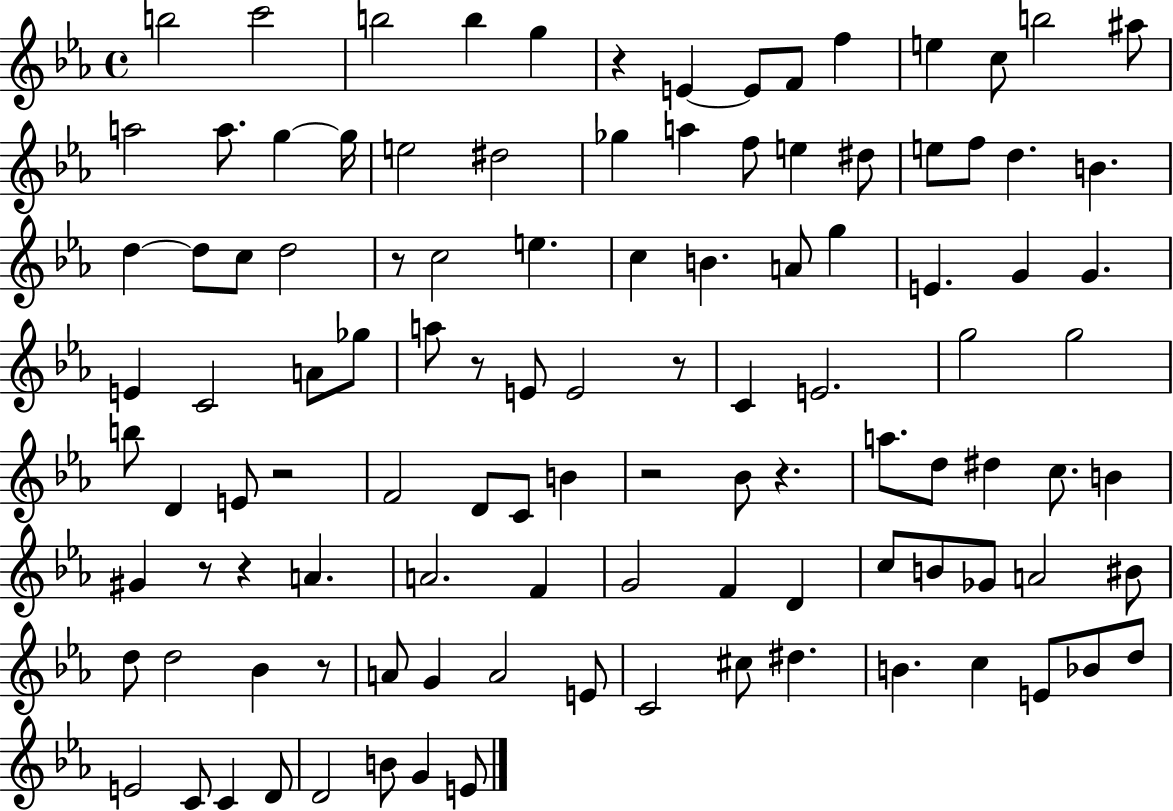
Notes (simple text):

B5/h C6/h B5/h B5/q G5/q R/q E4/q E4/e F4/e F5/q E5/q C5/e B5/h A#5/e A5/h A5/e. G5/q G5/s E5/h D#5/h Gb5/q A5/q F5/e E5/q D#5/e E5/e F5/e D5/q. B4/q. D5/q D5/e C5/e D5/h R/e C5/h E5/q. C5/q B4/q. A4/e G5/q E4/q. G4/q G4/q. E4/q C4/h A4/e Gb5/e A5/e R/e E4/e E4/h R/e C4/q E4/h. G5/h G5/h B5/e D4/q E4/e R/h F4/h D4/e C4/e B4/q R/h Bb4/e R/q. A5/e. D5/e D#5/q C5/e. B4/q G#4/q R/e R/q A4/q. A4/h. F4/q G4/h F4/q D4/q C5/e B4/e Gb4/e A4/h B#4/e D5/e D5/h Bb4/q R/e A4/e G4/q A4/h E4/e C4/h C#5/e D#5/q. B4/q. C5/q E4/e Bb4/e D5/e E4/h C4/e C4/q D4/e D4/h B4/e G4/q E4/e